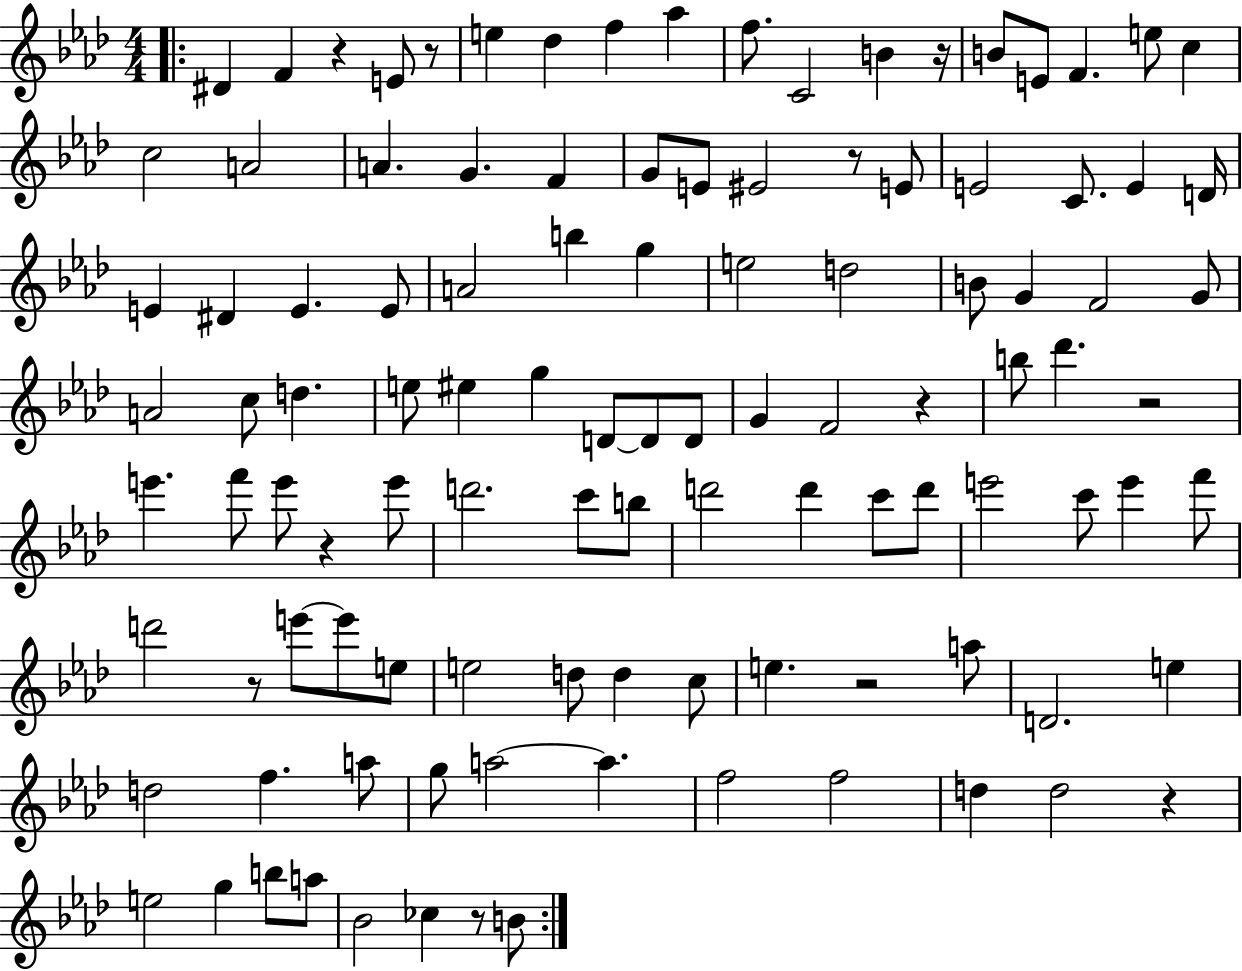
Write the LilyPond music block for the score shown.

{
  \clef treble
  \numericTimeSignature
  \time 4/4
  \key aes \major
  \repeat volta 2 { \bar ".|:" dis'4 f'4 r4 e'8 r8 | e''4 des''4 f''4 aes''4 | f''8. c'2 b'4 r16 | b'8 e'8 f'4. e''8 c''4 | \break c''2 a'2 | a'4. g'4. f'4 | g'8 e'8 eis'2 r8 e'8 | e'2 c'8. e'4 d'16 | \break e'4 dis'4 e'4. e'8 | a'2 b''4 g''4 | e''2 d''2 | b'8 g'4 f'2 g'8 | \break a'2 c''8 d''4. | e''8 eis''4 g''4 d'8~ d'8 d'8 | g'4 f'2 r4 | b''8 des'''4. r2 | \break e'''4. f'''8 e'''8 r4 e'''8 | d'''2. c'''8 b''8 | d'''2 d'''4 c'''8 d'''8 | e'''2 c'''8 e'''4 f'''8 | \break d'''2 r8 e'''8~ e'''8 e''8 | e''2 d''8 d''4 c''8 | e''4. r2 a''8 | d'2. e''4 | \break d''2 f''4. a''8 | g''8 a''2~ a''4. | f''2 f''2 | d''4 d''2 r4 | \break e''2 g''4 b''8 a''8 | bes'2 ces''4 r8 b'8 | }
}